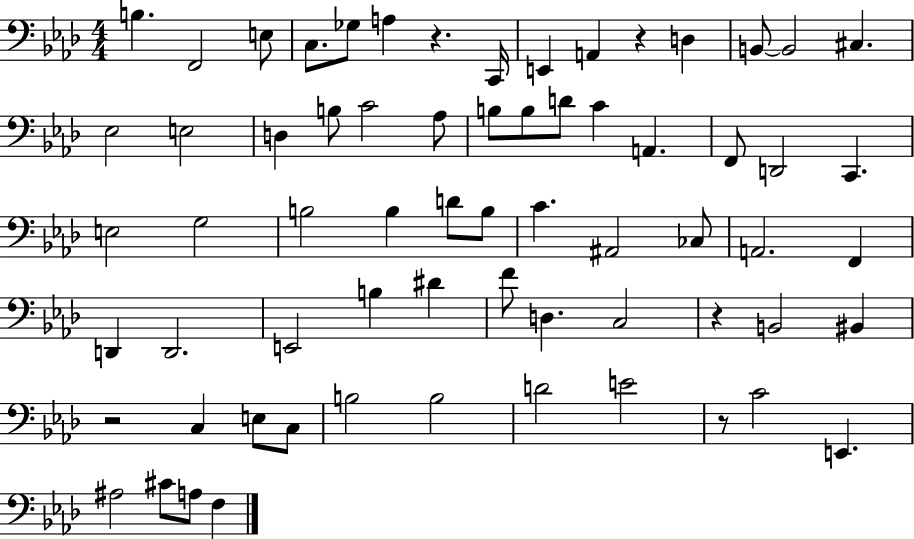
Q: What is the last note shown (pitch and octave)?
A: F3